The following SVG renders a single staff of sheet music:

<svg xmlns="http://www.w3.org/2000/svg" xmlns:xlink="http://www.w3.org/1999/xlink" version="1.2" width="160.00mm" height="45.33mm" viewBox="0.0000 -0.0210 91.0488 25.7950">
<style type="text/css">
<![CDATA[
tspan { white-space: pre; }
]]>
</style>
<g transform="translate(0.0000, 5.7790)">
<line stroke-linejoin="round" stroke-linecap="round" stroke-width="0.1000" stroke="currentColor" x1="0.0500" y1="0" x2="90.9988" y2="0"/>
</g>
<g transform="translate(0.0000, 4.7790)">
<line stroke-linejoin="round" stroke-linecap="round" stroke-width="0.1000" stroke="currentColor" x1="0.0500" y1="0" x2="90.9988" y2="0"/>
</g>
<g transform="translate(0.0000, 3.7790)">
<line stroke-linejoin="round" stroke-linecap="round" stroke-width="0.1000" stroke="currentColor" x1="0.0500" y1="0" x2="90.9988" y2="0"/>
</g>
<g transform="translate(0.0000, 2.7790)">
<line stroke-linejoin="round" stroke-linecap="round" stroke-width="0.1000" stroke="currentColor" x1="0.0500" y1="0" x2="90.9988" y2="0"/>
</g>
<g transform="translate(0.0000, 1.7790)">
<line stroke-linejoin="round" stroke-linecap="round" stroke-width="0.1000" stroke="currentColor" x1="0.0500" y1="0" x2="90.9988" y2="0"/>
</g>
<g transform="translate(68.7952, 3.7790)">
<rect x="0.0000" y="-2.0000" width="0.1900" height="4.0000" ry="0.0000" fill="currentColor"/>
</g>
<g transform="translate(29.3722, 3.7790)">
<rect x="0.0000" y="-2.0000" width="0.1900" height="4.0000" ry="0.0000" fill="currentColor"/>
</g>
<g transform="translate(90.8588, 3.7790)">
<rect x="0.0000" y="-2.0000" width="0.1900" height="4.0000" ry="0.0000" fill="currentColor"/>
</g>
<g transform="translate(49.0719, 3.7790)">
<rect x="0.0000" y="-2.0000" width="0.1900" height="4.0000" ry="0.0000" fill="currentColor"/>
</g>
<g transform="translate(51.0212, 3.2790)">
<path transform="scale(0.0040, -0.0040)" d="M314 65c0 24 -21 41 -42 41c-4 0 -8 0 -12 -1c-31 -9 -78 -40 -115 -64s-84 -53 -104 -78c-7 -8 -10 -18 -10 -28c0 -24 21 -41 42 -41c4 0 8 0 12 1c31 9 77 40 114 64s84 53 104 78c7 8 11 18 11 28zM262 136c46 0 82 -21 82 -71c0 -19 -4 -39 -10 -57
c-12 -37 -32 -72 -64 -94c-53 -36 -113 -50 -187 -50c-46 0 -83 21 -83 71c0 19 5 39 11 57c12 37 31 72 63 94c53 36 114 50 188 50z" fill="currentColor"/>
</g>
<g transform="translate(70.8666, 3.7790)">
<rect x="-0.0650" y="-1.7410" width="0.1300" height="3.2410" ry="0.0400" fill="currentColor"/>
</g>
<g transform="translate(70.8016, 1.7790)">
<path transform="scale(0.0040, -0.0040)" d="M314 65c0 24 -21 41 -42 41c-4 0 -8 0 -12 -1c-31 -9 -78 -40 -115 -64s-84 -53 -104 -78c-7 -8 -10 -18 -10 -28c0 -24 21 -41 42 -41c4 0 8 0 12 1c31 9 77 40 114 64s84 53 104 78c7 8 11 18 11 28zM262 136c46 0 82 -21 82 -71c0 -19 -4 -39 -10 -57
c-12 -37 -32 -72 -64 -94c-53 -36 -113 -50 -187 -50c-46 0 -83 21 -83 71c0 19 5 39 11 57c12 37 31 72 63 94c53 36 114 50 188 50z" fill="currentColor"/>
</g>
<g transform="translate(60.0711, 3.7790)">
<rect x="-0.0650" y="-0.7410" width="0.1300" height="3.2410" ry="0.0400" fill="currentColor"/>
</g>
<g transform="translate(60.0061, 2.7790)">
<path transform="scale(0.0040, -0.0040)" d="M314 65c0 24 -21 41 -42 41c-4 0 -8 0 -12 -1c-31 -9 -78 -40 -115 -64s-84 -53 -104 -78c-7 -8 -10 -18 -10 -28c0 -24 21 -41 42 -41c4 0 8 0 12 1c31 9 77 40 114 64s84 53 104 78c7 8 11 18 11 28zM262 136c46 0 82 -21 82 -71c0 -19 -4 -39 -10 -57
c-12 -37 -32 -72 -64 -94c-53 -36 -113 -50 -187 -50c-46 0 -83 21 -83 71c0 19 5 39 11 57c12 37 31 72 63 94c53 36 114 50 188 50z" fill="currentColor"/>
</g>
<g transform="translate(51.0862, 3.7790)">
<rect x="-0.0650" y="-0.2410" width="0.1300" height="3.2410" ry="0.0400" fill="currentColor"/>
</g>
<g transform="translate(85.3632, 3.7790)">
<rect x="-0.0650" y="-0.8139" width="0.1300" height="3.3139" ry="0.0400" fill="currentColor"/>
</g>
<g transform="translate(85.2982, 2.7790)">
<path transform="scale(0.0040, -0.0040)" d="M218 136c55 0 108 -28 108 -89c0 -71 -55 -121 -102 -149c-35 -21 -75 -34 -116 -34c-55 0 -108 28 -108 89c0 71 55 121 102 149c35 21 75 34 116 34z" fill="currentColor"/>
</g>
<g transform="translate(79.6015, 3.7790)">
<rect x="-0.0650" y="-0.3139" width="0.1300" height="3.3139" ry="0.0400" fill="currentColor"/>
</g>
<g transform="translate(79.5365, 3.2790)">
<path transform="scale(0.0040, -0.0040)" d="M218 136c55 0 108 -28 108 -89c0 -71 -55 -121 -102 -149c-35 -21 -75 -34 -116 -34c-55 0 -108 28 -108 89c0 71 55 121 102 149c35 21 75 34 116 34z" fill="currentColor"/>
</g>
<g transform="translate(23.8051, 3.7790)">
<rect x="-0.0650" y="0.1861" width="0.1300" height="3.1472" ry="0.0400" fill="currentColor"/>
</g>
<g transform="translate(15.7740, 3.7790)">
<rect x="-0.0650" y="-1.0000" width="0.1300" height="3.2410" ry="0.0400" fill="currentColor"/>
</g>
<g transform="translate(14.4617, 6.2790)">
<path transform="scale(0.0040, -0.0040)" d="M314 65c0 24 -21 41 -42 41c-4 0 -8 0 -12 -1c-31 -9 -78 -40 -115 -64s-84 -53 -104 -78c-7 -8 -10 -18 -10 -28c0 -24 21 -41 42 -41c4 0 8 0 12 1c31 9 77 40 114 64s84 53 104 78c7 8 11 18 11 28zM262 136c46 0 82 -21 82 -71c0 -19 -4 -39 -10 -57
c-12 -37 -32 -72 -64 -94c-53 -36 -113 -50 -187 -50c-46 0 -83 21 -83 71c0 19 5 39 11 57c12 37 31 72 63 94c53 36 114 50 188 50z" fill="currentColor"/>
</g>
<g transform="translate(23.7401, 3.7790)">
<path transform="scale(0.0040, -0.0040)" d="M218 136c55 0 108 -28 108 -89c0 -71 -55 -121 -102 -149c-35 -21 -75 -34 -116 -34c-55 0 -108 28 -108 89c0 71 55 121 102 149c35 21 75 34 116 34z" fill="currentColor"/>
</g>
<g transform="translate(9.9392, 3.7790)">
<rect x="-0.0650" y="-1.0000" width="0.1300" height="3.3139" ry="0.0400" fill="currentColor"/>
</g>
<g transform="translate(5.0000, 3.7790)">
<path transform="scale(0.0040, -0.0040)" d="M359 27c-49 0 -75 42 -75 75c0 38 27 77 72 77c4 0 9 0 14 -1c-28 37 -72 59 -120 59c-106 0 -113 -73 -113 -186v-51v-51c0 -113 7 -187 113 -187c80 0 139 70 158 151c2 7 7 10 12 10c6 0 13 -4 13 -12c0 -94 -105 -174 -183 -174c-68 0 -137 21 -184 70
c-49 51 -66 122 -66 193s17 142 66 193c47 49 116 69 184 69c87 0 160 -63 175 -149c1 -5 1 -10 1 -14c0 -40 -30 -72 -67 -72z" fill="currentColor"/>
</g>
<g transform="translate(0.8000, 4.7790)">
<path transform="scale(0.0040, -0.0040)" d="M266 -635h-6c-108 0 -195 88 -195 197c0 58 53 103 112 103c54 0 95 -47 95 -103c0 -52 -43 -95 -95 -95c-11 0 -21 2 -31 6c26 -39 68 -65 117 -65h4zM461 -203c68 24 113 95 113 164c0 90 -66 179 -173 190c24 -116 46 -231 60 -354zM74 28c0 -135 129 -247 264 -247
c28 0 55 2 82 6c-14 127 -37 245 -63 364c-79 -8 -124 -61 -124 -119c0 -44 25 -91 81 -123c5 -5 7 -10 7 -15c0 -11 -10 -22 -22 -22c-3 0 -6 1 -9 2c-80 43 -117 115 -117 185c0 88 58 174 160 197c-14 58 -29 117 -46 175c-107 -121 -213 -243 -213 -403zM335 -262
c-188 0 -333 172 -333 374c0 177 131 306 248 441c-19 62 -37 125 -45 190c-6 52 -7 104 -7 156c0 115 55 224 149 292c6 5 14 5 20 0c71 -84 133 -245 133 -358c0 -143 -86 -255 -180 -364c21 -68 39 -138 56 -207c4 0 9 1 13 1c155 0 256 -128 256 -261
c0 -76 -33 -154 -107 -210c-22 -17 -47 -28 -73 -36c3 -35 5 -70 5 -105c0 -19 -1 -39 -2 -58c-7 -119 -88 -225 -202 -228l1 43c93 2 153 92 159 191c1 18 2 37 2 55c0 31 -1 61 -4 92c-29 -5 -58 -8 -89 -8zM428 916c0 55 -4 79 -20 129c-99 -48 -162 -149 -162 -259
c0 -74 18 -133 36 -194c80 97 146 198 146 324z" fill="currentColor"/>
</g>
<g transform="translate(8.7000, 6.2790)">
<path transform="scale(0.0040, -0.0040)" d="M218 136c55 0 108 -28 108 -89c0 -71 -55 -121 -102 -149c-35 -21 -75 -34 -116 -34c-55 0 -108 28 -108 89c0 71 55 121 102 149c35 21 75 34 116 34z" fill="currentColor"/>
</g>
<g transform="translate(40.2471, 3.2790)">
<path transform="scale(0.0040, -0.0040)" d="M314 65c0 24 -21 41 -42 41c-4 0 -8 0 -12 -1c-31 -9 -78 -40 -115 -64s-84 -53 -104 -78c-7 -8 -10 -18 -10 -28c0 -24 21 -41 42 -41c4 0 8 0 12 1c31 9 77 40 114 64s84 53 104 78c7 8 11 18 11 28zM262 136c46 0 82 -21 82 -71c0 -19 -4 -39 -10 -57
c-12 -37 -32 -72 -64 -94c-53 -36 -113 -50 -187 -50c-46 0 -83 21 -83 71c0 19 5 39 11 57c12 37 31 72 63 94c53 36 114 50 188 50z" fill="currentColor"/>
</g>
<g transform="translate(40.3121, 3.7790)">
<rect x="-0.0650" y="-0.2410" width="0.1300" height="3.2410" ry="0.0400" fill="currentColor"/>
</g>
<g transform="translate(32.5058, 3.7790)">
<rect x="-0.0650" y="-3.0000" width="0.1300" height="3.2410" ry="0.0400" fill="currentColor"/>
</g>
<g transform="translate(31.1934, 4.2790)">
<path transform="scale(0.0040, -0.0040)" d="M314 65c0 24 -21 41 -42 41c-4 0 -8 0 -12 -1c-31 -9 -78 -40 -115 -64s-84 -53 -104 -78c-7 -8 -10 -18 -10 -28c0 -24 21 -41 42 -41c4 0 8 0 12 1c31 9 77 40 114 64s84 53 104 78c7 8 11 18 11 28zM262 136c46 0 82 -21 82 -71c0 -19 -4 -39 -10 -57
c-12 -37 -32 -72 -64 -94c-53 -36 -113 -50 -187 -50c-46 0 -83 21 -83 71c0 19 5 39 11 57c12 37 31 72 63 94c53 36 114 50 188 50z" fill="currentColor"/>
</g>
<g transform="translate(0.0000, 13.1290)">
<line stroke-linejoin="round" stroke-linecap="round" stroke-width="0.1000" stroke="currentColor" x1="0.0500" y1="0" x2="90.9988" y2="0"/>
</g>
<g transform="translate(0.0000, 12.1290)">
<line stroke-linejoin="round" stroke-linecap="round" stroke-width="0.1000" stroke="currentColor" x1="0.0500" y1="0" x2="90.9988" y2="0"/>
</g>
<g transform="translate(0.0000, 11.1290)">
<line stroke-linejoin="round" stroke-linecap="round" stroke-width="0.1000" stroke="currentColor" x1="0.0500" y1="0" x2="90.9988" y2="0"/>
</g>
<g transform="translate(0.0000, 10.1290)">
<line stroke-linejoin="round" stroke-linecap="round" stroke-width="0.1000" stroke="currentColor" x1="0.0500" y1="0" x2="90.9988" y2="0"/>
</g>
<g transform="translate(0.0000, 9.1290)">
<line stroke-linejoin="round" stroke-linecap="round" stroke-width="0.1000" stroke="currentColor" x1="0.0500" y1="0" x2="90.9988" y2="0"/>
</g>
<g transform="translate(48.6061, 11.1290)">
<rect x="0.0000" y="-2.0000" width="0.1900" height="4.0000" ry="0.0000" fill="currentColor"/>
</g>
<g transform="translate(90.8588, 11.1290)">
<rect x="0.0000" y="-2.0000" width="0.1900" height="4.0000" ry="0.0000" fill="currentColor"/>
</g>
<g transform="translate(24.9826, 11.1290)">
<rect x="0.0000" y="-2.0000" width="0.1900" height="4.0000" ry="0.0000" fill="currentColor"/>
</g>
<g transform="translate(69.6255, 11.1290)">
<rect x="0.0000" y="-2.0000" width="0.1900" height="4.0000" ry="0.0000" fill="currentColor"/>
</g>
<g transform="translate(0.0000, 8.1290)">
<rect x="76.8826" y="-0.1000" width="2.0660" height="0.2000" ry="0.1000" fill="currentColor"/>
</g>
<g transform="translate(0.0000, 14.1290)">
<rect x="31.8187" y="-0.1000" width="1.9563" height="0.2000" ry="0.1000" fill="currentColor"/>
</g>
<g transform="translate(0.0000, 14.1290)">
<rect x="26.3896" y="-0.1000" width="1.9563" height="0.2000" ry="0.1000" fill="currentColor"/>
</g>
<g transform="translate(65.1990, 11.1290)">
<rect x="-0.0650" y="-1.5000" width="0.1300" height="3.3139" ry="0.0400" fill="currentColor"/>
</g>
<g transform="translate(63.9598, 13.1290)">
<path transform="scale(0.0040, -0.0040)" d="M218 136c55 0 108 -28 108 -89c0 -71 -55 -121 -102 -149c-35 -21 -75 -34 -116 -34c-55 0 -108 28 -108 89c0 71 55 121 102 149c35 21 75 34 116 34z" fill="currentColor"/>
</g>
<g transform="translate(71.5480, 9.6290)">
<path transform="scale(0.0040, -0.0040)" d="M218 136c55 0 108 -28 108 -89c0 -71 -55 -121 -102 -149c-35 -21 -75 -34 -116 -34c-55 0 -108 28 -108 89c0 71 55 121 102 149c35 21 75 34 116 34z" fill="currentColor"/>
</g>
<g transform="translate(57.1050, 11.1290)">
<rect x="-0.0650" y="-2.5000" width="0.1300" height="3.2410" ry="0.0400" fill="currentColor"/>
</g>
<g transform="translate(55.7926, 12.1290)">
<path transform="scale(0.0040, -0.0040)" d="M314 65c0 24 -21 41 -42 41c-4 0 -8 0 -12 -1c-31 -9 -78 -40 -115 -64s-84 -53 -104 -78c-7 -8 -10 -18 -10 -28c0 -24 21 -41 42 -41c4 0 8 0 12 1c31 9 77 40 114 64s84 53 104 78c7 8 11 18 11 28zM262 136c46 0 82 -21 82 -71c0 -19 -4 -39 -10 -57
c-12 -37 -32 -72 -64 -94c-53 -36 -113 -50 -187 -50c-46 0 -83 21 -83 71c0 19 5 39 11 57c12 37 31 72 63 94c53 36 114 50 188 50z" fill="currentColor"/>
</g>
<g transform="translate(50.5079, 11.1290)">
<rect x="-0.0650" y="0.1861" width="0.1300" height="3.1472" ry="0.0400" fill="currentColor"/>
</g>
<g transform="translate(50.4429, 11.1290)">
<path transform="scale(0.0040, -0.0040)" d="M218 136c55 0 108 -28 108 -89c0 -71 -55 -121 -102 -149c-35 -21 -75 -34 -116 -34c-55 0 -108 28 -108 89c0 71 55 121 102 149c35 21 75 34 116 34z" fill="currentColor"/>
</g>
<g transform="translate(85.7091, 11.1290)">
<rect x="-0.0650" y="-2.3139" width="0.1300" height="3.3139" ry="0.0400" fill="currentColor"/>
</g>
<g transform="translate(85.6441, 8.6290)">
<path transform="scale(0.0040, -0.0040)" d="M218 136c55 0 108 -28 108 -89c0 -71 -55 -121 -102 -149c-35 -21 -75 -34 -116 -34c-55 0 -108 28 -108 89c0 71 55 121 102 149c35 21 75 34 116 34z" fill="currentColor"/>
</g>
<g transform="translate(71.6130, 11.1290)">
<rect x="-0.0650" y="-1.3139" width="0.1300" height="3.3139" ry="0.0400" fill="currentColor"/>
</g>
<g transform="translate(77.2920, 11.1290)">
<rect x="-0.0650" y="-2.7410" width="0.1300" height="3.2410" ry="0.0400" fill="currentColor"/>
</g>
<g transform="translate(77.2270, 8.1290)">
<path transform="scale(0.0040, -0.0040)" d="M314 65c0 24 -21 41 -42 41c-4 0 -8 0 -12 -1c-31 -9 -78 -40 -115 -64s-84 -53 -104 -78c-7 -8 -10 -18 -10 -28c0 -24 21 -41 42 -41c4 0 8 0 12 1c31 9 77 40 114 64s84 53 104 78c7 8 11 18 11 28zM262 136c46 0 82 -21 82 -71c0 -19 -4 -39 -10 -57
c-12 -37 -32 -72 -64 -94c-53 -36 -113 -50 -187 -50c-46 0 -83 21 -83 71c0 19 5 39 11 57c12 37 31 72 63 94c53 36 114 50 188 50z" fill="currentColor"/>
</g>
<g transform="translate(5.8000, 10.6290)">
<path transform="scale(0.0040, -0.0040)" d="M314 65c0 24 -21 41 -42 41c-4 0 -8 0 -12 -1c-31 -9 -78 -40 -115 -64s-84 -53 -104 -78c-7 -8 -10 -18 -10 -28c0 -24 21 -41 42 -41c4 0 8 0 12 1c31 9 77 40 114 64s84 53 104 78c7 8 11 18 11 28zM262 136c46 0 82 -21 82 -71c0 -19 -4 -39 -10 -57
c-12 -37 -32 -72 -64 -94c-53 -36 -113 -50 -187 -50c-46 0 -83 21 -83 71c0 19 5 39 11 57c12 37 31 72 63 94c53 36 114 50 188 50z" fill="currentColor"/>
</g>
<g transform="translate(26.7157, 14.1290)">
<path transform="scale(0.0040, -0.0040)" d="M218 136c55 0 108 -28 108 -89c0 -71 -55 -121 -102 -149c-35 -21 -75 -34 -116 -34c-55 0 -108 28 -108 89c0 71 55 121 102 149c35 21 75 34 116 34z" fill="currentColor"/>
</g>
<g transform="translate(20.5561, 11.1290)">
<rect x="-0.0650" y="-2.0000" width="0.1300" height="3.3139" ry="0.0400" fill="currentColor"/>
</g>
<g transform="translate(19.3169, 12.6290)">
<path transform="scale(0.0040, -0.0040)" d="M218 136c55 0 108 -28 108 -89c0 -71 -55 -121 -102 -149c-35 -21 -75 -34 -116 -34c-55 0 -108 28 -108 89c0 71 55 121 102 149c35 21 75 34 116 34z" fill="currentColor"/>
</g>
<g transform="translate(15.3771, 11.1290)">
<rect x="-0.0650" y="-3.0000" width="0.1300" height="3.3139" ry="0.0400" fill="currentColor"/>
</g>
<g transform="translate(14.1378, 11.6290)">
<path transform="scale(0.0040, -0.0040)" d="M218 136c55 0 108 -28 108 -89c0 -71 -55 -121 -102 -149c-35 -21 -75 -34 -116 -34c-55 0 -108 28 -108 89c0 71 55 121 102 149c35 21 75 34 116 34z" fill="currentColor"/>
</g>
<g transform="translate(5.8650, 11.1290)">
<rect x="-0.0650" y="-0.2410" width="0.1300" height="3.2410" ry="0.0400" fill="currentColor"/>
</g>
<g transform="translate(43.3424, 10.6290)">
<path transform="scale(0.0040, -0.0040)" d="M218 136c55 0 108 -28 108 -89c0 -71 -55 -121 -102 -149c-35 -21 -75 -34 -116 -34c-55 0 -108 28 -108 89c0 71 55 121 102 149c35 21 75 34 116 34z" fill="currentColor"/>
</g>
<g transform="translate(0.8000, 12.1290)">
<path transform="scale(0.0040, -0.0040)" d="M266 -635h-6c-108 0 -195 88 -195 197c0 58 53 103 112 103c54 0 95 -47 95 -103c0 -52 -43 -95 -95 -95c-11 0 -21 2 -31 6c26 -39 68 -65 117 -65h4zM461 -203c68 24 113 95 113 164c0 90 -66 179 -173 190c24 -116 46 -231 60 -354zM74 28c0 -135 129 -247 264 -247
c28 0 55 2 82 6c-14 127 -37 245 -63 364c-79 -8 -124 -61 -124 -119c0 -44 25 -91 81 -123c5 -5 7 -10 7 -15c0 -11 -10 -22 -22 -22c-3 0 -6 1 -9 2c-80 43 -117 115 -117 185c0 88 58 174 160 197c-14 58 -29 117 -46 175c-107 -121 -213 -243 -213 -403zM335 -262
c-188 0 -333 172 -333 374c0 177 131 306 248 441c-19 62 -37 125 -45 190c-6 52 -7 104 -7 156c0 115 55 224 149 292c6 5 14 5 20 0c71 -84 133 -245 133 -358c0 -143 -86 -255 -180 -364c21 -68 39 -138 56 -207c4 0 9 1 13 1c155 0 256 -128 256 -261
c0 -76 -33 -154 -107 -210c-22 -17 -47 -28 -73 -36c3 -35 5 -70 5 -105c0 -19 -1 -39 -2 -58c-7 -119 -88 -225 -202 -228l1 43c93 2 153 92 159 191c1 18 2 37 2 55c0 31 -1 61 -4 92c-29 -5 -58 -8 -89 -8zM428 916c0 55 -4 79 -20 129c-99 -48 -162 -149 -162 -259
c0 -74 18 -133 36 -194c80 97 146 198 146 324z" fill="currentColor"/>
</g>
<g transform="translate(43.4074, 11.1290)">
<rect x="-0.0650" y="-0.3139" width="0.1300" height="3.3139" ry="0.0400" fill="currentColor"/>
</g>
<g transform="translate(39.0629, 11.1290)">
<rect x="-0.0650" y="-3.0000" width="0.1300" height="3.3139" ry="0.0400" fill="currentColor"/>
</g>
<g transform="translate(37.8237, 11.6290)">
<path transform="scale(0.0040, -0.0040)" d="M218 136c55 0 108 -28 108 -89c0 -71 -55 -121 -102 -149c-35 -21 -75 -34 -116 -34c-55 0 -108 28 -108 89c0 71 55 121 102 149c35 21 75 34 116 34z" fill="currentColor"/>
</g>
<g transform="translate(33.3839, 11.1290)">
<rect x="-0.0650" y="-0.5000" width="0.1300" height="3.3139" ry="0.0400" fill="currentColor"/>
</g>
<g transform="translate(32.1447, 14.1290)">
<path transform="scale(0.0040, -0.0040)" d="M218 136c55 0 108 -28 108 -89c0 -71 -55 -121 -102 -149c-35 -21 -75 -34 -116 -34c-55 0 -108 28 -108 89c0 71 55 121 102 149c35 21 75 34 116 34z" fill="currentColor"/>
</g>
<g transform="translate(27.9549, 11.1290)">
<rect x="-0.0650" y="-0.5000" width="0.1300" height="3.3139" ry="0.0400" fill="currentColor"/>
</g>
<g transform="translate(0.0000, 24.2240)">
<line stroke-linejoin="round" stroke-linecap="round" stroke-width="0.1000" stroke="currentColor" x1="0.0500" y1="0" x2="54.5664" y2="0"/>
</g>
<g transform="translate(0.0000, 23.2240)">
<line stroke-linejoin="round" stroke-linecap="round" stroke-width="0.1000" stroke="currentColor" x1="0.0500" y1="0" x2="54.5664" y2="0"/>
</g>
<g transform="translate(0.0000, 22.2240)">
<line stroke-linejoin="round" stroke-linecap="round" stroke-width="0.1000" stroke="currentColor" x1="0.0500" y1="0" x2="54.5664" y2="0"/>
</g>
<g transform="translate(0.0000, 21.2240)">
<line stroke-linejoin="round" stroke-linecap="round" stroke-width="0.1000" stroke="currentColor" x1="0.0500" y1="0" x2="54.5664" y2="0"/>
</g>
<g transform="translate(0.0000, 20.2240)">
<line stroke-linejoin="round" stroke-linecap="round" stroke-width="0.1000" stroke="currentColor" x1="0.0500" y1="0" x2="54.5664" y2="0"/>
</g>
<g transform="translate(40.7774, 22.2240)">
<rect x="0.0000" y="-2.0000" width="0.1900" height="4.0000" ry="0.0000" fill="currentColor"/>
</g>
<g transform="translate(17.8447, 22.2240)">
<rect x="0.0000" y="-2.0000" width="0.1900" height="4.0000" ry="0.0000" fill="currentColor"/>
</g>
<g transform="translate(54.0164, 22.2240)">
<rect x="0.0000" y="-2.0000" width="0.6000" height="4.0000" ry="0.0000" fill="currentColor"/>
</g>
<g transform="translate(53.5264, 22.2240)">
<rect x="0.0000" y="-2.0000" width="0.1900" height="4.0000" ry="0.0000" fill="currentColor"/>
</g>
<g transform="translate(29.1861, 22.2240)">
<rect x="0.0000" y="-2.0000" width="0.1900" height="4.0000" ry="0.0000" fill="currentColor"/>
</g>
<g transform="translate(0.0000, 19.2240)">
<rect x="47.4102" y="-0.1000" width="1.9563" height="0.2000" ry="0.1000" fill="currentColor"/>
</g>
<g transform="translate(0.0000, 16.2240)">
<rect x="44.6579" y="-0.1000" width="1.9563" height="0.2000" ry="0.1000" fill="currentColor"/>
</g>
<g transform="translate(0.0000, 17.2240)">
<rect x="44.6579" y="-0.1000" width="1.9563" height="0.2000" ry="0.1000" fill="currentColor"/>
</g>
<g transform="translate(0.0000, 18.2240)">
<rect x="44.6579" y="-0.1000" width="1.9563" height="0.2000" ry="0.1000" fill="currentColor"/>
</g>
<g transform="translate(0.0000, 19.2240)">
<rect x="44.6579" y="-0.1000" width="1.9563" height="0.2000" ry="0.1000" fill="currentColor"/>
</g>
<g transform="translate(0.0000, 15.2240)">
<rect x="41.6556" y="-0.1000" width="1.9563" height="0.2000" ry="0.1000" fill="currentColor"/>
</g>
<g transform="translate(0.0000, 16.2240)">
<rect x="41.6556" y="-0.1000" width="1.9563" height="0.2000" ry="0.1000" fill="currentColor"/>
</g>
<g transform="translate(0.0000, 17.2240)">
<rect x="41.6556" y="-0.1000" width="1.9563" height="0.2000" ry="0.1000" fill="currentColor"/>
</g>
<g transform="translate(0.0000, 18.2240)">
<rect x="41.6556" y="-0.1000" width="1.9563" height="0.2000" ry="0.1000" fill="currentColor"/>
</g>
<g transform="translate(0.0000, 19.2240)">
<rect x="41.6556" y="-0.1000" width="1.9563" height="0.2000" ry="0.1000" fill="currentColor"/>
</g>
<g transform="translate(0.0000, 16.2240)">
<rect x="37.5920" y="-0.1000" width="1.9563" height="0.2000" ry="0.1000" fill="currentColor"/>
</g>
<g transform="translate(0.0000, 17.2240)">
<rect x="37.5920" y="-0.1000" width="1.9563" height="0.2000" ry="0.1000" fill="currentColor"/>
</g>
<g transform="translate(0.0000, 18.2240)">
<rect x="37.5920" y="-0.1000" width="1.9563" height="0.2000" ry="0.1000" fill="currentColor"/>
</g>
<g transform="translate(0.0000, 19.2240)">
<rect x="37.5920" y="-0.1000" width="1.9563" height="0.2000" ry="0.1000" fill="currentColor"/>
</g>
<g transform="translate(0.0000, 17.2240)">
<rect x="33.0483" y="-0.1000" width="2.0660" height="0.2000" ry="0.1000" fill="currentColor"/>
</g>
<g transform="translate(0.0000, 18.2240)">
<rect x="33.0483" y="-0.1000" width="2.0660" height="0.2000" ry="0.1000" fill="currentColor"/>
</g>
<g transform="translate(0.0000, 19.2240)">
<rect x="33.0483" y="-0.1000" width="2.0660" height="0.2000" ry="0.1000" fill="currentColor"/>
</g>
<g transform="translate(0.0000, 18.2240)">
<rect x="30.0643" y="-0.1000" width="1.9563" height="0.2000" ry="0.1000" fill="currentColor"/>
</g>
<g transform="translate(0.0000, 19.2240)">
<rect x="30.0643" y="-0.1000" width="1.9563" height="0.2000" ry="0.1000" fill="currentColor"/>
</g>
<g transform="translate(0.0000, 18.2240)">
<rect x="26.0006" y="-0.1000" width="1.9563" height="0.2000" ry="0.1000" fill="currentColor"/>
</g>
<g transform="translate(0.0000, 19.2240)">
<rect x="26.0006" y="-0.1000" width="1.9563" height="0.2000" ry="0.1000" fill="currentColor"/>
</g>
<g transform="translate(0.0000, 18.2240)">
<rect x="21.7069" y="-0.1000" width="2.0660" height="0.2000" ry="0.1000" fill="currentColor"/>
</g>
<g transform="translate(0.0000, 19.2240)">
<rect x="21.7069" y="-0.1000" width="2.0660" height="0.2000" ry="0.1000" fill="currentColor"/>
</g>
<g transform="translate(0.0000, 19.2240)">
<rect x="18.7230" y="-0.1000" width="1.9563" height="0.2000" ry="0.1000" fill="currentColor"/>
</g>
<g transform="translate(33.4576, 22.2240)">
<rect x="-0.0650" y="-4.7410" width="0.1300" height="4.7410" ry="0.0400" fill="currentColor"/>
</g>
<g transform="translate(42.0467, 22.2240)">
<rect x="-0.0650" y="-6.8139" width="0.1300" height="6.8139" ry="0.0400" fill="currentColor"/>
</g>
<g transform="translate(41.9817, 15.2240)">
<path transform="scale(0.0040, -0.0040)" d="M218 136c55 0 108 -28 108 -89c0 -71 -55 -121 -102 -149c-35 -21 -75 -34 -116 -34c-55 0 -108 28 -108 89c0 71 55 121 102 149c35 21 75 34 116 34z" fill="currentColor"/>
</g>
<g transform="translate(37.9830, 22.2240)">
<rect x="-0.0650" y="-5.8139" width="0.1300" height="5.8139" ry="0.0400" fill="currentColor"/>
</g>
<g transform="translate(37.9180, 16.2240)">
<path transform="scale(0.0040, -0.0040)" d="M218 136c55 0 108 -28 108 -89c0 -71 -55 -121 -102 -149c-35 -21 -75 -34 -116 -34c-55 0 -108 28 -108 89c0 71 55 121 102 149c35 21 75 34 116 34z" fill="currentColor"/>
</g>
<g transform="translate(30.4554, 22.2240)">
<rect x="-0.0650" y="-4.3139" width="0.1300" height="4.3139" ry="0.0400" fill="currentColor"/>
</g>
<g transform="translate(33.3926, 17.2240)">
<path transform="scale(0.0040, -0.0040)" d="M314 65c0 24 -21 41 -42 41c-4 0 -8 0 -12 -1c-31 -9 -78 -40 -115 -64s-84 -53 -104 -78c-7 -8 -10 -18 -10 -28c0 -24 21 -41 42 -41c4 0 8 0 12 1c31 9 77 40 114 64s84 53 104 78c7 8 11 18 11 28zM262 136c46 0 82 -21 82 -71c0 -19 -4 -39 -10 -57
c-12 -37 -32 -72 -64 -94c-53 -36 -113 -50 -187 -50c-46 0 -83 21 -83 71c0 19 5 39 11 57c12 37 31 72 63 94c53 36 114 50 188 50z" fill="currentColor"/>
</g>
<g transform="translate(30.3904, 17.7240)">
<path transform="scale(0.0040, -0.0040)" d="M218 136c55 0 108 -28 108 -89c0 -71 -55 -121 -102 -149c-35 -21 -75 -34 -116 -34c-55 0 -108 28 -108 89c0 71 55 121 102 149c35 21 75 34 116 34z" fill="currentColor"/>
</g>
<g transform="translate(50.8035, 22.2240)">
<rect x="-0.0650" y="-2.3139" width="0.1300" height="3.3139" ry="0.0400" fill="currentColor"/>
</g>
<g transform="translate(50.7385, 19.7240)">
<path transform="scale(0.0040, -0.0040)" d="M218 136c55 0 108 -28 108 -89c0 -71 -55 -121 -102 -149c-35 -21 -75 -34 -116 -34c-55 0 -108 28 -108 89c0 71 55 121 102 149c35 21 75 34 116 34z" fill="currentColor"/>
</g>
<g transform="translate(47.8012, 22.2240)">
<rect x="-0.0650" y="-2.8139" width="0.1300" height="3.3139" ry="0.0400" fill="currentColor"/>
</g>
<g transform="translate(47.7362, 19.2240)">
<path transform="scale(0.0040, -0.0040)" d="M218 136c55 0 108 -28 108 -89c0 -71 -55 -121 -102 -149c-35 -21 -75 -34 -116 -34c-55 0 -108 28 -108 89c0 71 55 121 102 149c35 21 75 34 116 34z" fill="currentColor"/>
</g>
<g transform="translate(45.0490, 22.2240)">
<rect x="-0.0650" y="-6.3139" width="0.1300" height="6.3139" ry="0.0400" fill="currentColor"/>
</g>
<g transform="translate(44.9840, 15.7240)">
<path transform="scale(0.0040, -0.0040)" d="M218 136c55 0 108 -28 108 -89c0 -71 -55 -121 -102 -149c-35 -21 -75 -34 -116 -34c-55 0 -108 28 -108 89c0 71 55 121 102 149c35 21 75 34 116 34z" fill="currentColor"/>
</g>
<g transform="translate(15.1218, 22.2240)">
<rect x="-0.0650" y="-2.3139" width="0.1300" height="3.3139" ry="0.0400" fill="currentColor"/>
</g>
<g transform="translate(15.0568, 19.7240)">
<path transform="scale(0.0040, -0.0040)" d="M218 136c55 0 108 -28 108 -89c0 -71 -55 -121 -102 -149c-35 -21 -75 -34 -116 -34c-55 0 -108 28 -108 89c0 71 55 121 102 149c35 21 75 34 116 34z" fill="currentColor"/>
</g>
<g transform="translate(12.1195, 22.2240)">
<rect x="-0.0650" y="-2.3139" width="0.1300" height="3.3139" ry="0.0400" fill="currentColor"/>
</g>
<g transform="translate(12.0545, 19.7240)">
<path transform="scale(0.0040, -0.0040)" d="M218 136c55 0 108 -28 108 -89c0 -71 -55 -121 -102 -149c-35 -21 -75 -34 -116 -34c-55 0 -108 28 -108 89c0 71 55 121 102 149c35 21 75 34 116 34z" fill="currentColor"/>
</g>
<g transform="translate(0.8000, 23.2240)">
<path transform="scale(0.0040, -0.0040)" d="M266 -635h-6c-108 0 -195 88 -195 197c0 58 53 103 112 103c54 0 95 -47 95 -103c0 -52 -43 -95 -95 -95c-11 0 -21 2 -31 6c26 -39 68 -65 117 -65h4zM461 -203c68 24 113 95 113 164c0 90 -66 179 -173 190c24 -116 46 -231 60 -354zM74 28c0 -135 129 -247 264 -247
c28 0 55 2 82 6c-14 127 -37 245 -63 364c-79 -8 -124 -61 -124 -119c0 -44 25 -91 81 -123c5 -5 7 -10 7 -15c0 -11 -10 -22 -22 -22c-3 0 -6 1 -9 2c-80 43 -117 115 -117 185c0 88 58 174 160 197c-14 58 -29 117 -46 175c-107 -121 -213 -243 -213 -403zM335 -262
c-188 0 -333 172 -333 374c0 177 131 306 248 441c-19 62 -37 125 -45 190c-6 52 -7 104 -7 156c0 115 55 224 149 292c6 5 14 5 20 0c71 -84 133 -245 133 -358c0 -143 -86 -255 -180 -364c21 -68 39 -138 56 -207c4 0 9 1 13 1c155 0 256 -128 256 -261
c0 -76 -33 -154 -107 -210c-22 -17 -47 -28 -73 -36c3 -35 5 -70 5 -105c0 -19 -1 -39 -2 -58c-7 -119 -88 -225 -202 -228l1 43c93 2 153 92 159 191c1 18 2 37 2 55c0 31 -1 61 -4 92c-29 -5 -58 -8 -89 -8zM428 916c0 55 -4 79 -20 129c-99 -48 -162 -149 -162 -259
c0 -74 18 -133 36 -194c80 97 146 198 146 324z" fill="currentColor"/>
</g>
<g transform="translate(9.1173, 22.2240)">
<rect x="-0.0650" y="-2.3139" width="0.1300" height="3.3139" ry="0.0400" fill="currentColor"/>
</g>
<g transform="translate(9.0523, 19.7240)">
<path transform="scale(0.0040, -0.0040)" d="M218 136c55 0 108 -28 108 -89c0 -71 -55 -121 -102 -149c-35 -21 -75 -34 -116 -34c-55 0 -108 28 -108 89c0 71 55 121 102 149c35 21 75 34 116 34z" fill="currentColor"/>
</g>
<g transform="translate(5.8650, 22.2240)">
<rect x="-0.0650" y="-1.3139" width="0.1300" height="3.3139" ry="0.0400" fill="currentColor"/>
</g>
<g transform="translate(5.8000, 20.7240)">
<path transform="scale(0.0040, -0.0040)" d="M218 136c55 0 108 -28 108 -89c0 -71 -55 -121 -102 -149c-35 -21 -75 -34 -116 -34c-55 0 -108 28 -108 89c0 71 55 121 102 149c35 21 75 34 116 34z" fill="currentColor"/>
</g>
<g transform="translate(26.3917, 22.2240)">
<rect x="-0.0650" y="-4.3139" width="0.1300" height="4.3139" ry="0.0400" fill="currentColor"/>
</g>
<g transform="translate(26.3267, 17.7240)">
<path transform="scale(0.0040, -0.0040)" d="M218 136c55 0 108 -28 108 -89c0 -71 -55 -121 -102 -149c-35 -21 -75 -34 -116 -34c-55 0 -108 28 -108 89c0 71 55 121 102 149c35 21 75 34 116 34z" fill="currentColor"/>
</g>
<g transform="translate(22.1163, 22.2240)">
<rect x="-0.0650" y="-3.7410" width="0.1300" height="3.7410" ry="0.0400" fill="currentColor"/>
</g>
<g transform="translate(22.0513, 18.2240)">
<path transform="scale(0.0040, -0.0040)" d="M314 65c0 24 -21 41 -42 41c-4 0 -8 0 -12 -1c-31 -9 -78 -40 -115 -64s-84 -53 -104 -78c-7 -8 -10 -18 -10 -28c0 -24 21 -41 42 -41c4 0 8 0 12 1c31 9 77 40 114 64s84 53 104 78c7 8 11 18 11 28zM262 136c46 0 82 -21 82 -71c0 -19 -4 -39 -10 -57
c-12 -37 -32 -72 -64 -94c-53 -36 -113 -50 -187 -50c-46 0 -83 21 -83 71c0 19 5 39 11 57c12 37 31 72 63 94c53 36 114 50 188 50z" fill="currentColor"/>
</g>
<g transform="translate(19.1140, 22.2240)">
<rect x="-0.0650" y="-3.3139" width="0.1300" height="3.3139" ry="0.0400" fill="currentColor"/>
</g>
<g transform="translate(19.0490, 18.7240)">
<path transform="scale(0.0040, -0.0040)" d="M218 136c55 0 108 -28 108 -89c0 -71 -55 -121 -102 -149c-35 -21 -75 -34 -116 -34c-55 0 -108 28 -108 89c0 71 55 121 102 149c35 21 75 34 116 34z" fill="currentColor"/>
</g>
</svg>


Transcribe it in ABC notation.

X:1
T:
M:C
L:1/8
K:C
D2 D4 B2 | A4 c4 | c4 d4 | f4 c2 d2 |
c4 A2 F2 | C2 C2 A2 c2 | B2 G4 E2 | e2 a4 g2 |
e2 g2 g2 g2 | b2 c'4 d'2 | d'2 e'4 g'2 | b'2 a'2 a2 g2 |]